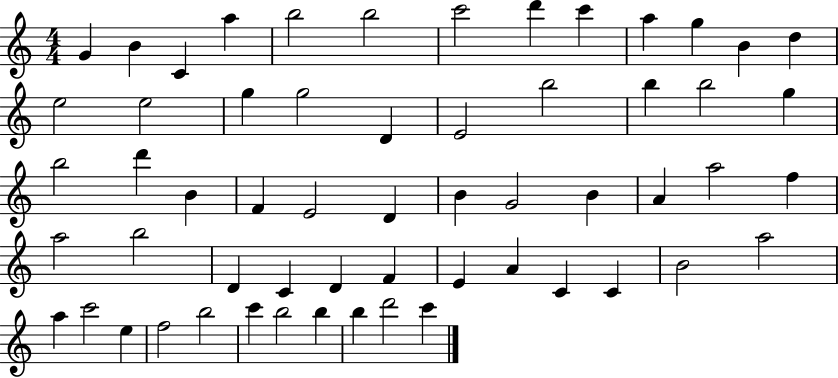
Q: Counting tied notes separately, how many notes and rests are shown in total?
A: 58